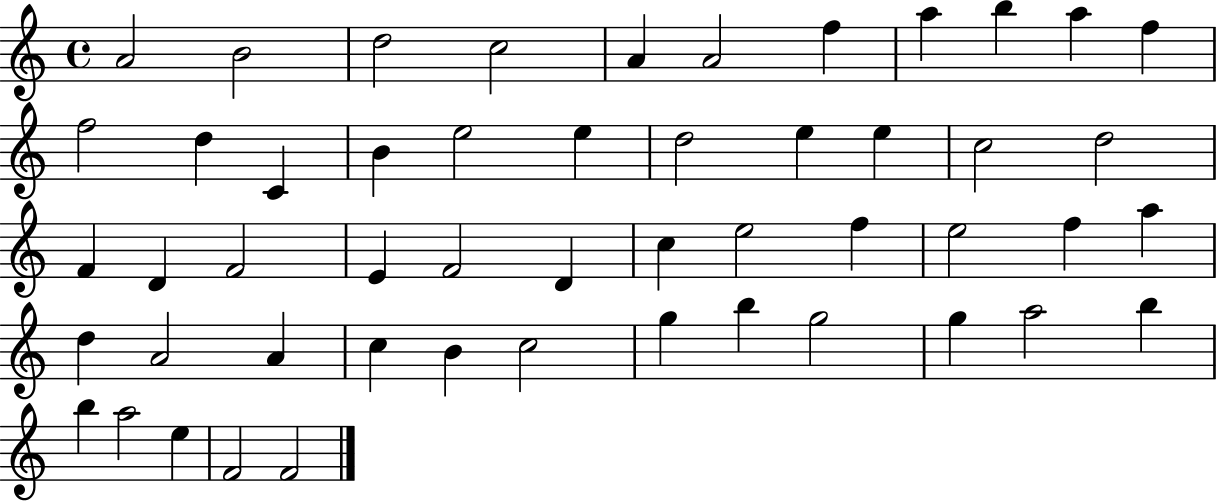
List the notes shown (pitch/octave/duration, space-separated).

A4/h B4/h D5/h C5/h A4/q A4/h F5/q A5/q B5/q A5/q F5/q F5/h D5/q C4/q B4/q E5/h E5/q D5/h E5/q E5/q C5/h D5/h F4/q D4/q F4/h E4/q F4/h D4/q C5/q E5/h F5/q E5/h F5/q A5/q D5/q A4/h A4/q C5/q B4/q C5/h G5/q B5/q G5/h G5/q A5/h B5/q B5/q A5/h E5/q F4/h F4/h